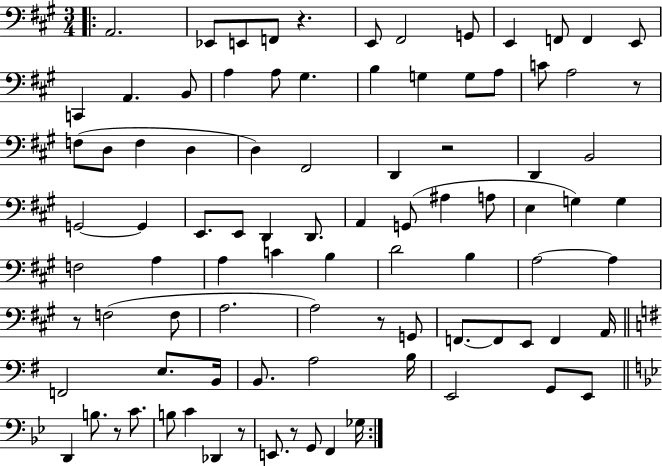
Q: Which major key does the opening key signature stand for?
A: A major